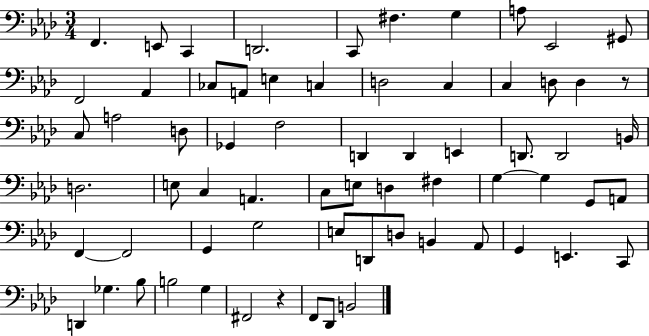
X:1
T:
M:3/4
L:1/8
K:Ab clef=bass
F,,3 =E,, C,,2 | =D,,6 | C,, ^F,3 G,2 | =A, E,,4 ^G,, |
F,,4 A,,2 | _C, =A,, =E,2 =C,2 | =D,4 C,2 | C,2 =D, =D,2 z |
C, =A,4 =D, | _G,,2 F,4 | =D,,2 =D,,2 =E,,2 | =D,,3/2 =D,,4 =B,,/2 |
=D,6 | =E, C,2 =A,,3 | C, =E, =D,2 ^F,2 | G,2- G,2 G,, =A,, |
F,,2- F,,4 | G,,2 G,4 | =E, =D,, =D, =B,,2 A,, | G,,2 =E,,3 C,, |
=D,,2 _G,3 B, | =B,4 G,2 | ^F,,4 z2 | F,, D,, =B,,4 |]